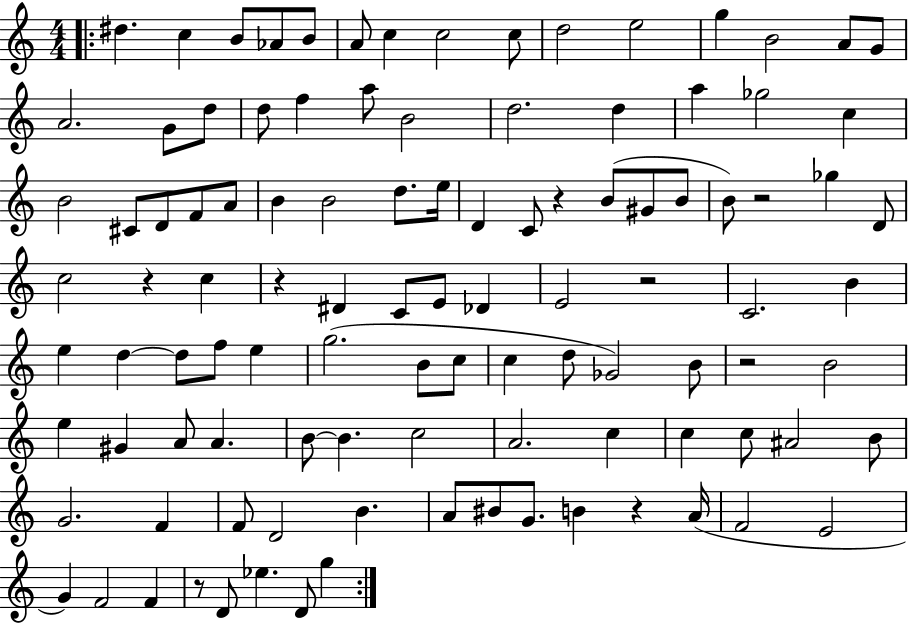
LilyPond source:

{
  \clef treble
  \numericTimeSignature
  \time 4/4
  \key c \major
  \repeat volta 2 { \bar ".|:" dis''4. c''4 b'8 aes'8 b'8 | a'8 c''4 c''2 c''8 | d''2 e''2 | g''4 b'2 a'8 g'8 | \break a'2. g'8 d''8 | d''8 f''4 a''8 b'2 | d''2. d''4 | a''4 ges''2 c''4 | \break b'2 cis'8 d'8 f'8 a'8 | b'4 b'2 d''8. e''16 | d'4 c'8 r4 b'8( gis'8 b'8 | b'8) r2 ges''4 d'8 | \break c''2 r4 c''4 | r4 dis'4 c'8 e'8 des'4 | e'2 r2 | c'2. b'4 | \break e''4 d''4~ d''8 f''8 e''4 | g''2.( b'8 c''8 | c''4 d''8 ges'2) b'8 | r2 b'2 | \break e''4 gis'4 a'8 a'4. | b'8~ b'4. c''2 | a'2. c''4 | c''4 c''8 ais'2 b'8 | \break g'2. f'4 | f'8 d'2 b'4. | a'8 bis'8 g'8. b'4 r4 a'16( | f'2 e'2 | \break g'4) f'2 f'4 | r8 d'8 ees''4. d'8 g''4 | }
}